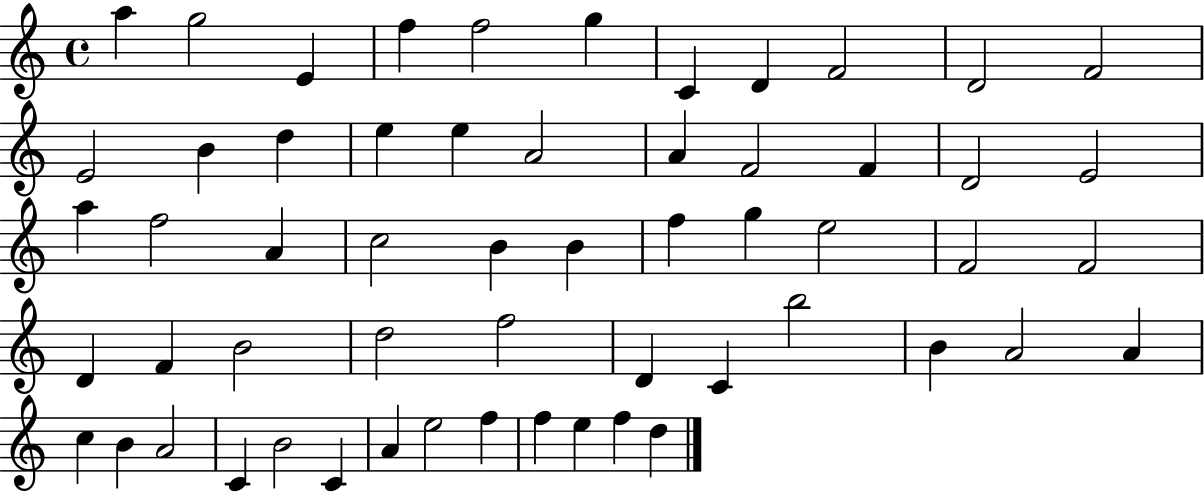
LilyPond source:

{
  \clef treble
  \time 4/4
  \defaultTimeSignature
  \key c \major
  a''4 g''2 e'4 | f''4 f''2 g''4 | c'4 d'4 f'2 | d'2 f'2 | \break e'2 b'4 d''4 | e''4 e''4 a'2 | a'4 f'2 f'4 | d'2 e'2 | \break a''4 f''2 a'4 | c''2 b'4 b'4 | f''4 g''4 e''2 | f'2 f'2 | \break d'4 f'4 b'2 | d''2 f''2 | d'4 c'4 b''2 | b'4 a'2 a'4 | \break c''4 b'4 a'2 | c'4 b'2 c'4 | a'4 e''2 f''4 | f''4 e''4 f''4 d''4 | \break \bar "|."
}